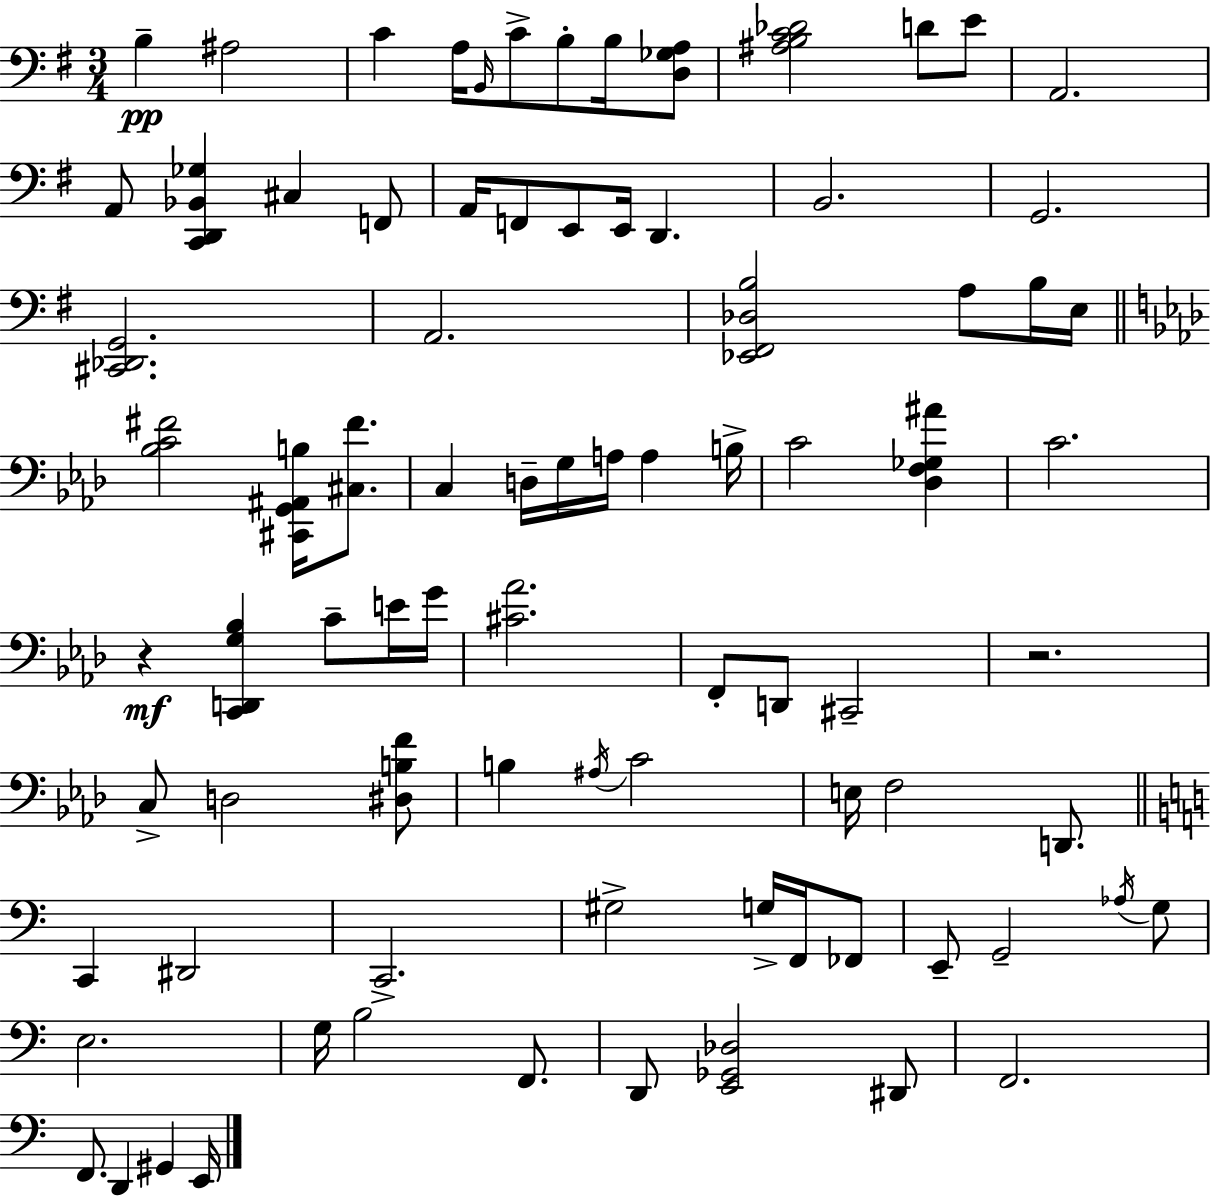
B3/q A#3/h C4/q A3/s {B2/s} C4/e B3/e B3/s [D3,Gb3,A3]/e [A#3,B3,C4,Db4]/h D4/e E4/e A2/h. A2/e [C2,D2,Bb2,Gb3]/q C#3/q F2/e A2/s F2/e E2/e E2/s D2/q. B2/h. G2/h. [C#2,Db2,G2]/h. A2/h. [Eb2,F#2,Db3,B3]/h A3/e B3/s E3/s [Bb3,C4,F#4]/h [C#2,G2,A#2,B3]/s [C#3,F#4]/e. C3/q D3/s G3/s A3/s A3/q B3/s C4/h [Db3,F3,Gb3,A#4]/q C4/h. R/q [C2,D2,G3,Bb3]/q C4/e E4/s G4/s [C#4,Ab4]/h. F2/e D2/e C#2/h R/h. C3/e D3/h [D#3,B3,F4]/e B3/q {A#3/s} C4/h E3/s F3/h D2/e. C2/q D#2/h C2/h. G#3/h G3/s F2/s Fb2/e E2/e G2/h {Ab3/s} G3/e E3/h. G3/s B3/h F2/e. D2/e [E2,Gb2,Db3]/h D#2/e F2/h. F2/e. D2/q G#2/q E2/s